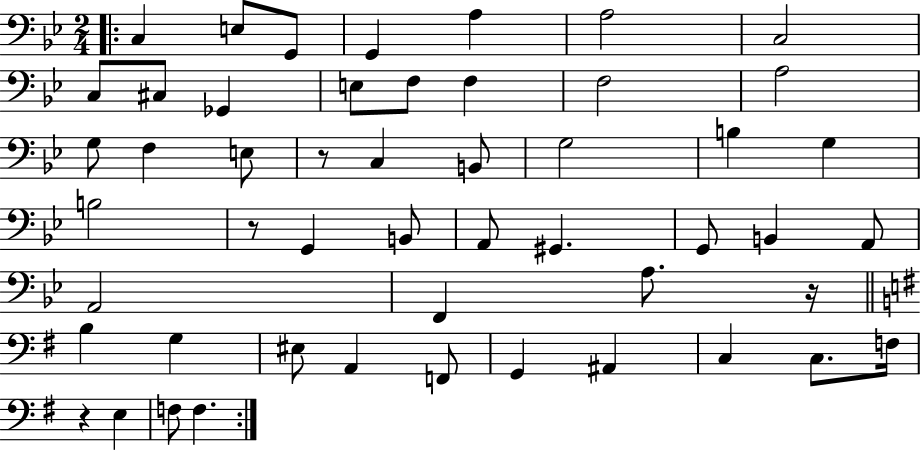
X:1
T:
M:2/4
L:1/8
K:Bb clef=bass
|: C,2 =E, G,, | G,,2 A,2 | A,4 | C,4 |
C, ^C, _G,,2 | =E, F, F,2 | F,4 | A,4 |
G, F,2 =E, | z C,2 =B,, | G,4 | =B,2 G,2 |
=B,4 | z G,,2 =B,, | A,, ^G,,3 | G,, =B,,2 A,, |
A,,4 | F,,2 A,3/2 z/2 ||
K:Em clef=bass
B,2 G,2 | ^E, A,,2 =F,, | G,,2 ^A,,2 | C,2 C,3/2 =F,/2 |
z2 E,2 | =F, =F,3 :|